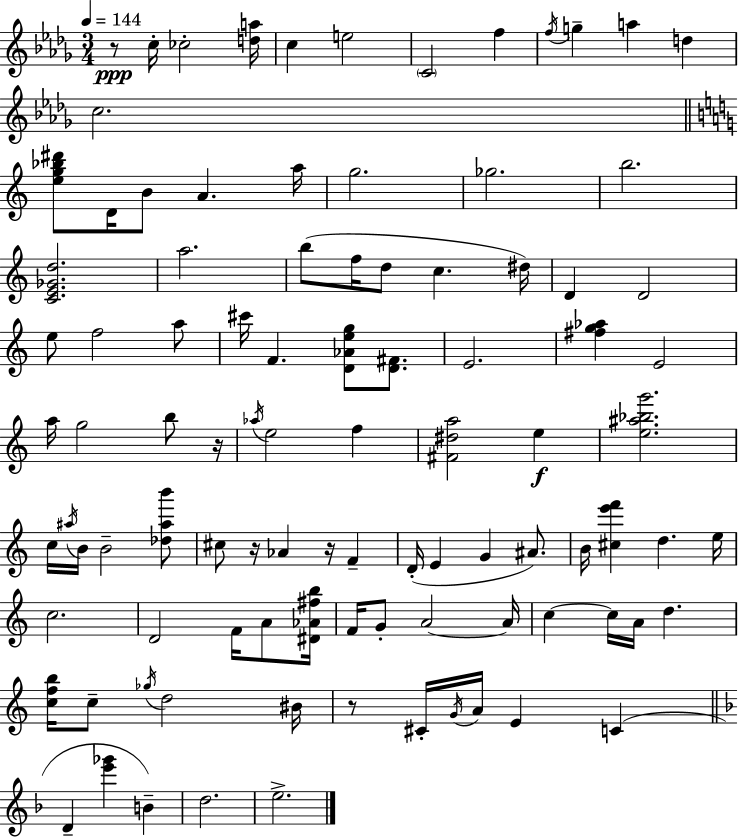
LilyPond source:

{
  \clef treble
  \numericTimeSignature
  \time 3/4
  \key bes \minor
  \tempo 4 = 144
  r8\ppp c''16-. ces''2-. <d'' a''>16 | c''4 e''2 | \parenthesize c'2 f''4 | \acciaccatura { f''16 } g''4-- a''4 d''4 | \break c''2. | \bar "||" \break \key a \minor <e'' g'' bes'' dis'''>8 d'16 b'8 a'4. a''16 | g''2. | ges''2. | b''2. | \break <c' e' ges' d''>2. | a''2. | b''8( f''16 d''8 c''4. dis''16) | d'4 d'2 | \break e''8 f''2 a''8 | cis'''16 f'4. <d' aes' e'' g''>8 <d' fis'>8. | e'2. | <fis'' g'' aes''>4 e'2 | \break a''16 g''2 b''8 r16 | \acciaccatura { aes''16 } e''2 f''4 | <fis' dis'' a''>2 e''4\f | <e'' ais'' bes'' g'''>2. | \break c''16 \acciaccatura { ais''16 } b'16 b'2-- <des'' ais'' b'''>8 | cis''8 r16 aes'4 r16 f'4-- | d'16-.( e'4 g'4 ais'8.) | b'16 <cis'' e''' f'''>4 d''4. e''16 | \break c''2. | d'2 f'16 a'8 <dis' aes' fis'' b''>16 | f'16 g'8-. a'2~ a'16 | c''4~ c''16 a'16 d''4. | \break <c'' f'' b''>16 c''8-- \acciaccatura { ges''16 } d''2 bis'16 | r8 cis'16-. \acciaccatura { g'16 } a'16 e'4 c'4( | \bar "||" \break \key f \major d'4-- <e''' ges'''>4 b'4--) | d''2. | e''2.-> | \bar "|."
}